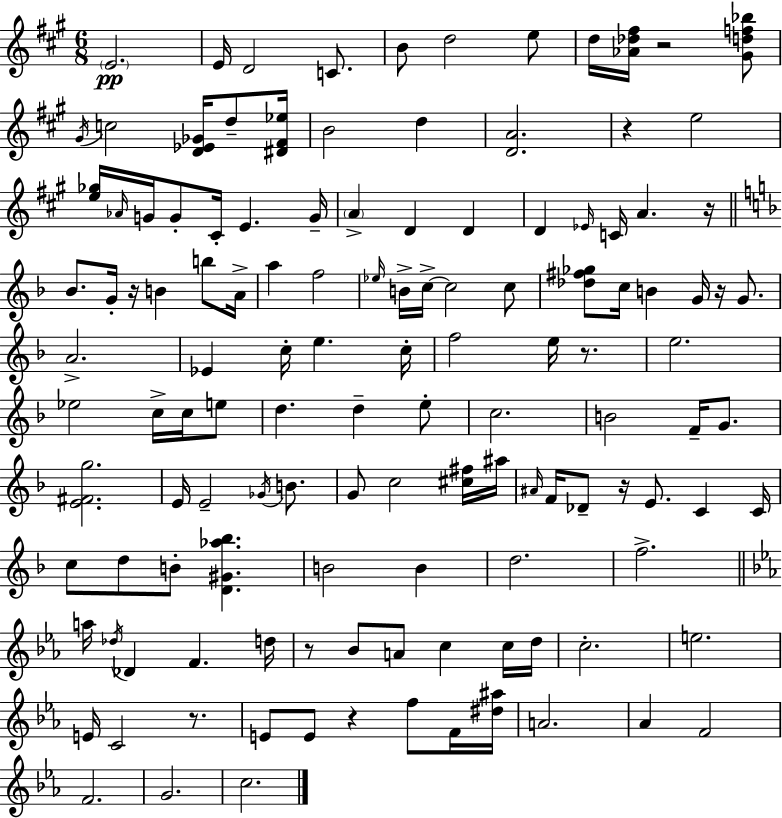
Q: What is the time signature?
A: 6/8